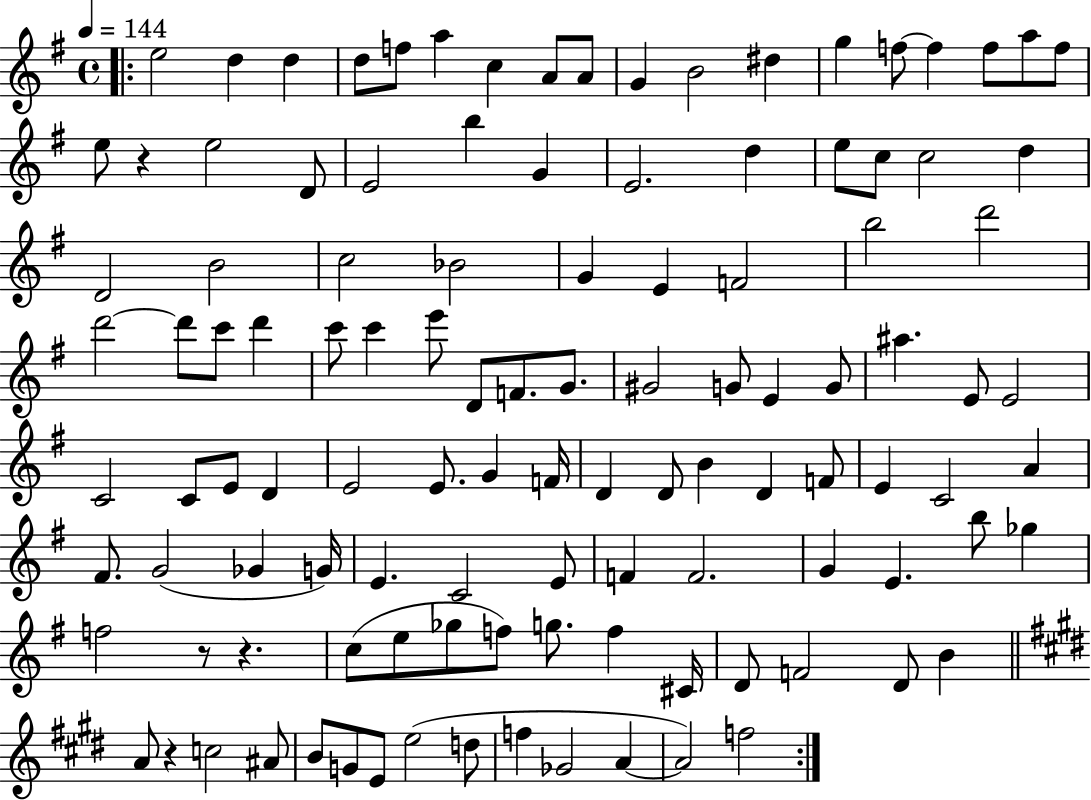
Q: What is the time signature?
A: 4/4